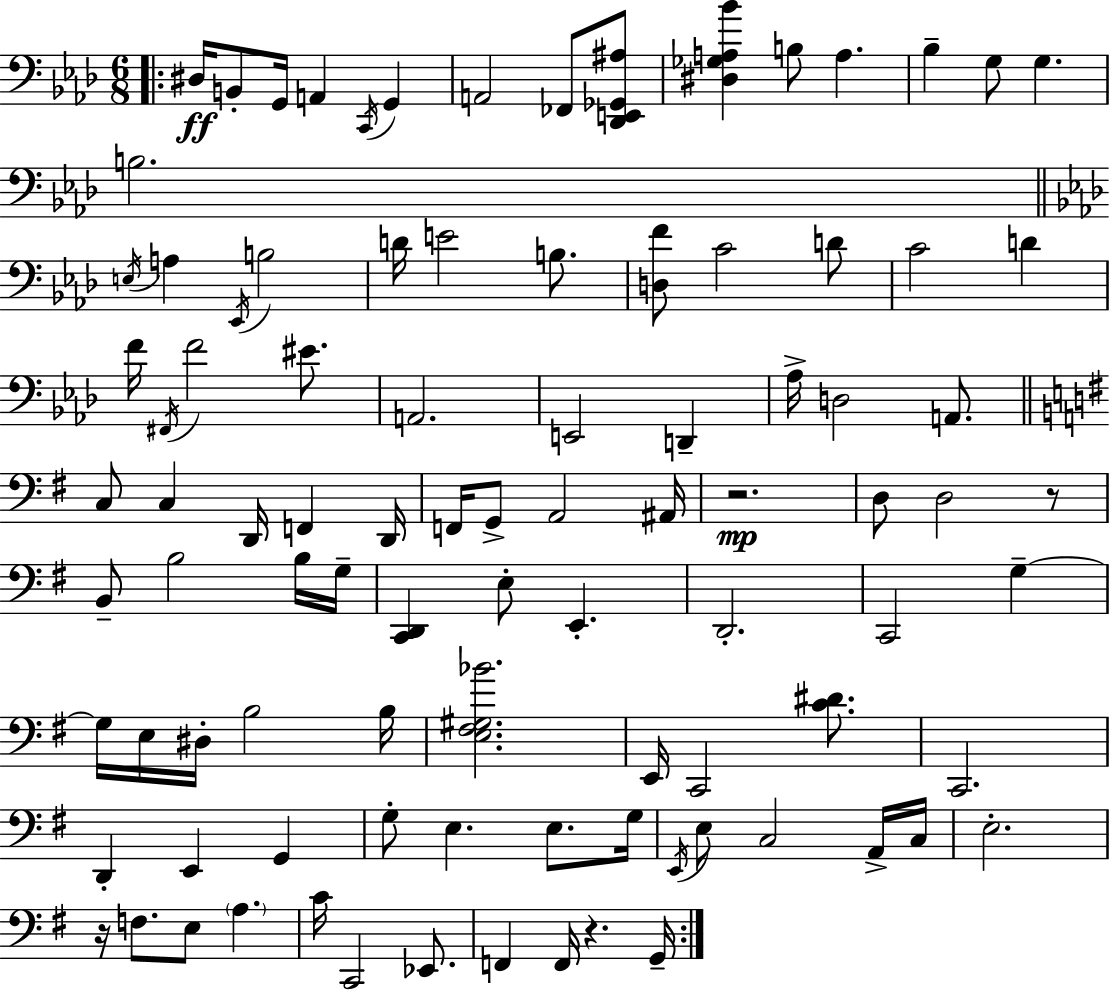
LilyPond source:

{
  \clef bass
  \numericTimeSignature
  \time 6/8
  \key f \minor
  \repeat volta 2 { \bar ".|:" dis16\ff b,8-. g,16 a,4 \acciaccatura { c,16 } g,4 | a,2 fes,8 <des, e, ges, ais>8 | <dis ges a bes'>4 b8 a4. | bes4-- g8 g4. | \break b2. | \bar "||" \break \key aes \major \acciaccatura { e16 } a4 \acciaccatura { ees,16 } b2 | d'16 e'2 b8. | <d f'>8 c'2 d'8 | c'2 d'4 | \break f'16 \acciaccatura { fis,16 } f'2 eis'8. | a,2. | e,2 d,4-- | aes16-> d2 a,8. | \break \bar "||" \break \key g \major c8 c4 d,16 f,4 d,16 | f,16 g,8-> a,2 ais,16 | r2.\mp | d8 d2 r8 | \break b,8-- b2 b16 g16-- | <c, d,>4 e8-. e,4.-. | d,2.-. | c,2 g4--~ | \break g16 e16 dis16-. b2 b16 | <e fis gis bes'>2. | e,16 c,2 <c' dis'>8. | c,2. | \break d,4-. e,4 g,4 | g8-. e4. e8. g16 | \acciaccatura { e,16 } e8 c2 a,16-> c16 | e2.-. | \break r16 f8. e8 \parenthesize a4. | c'16 c,2 ees,8. | f,4 f,16 r4. g,16-- | }
}